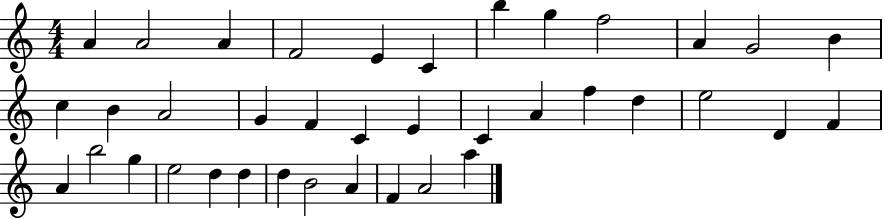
A4/q A4/h A4/q F4/h E4/q C4/q B5/q G5/q F5/h A4/q G4/h B4/q C5/q B4/q A4/h G4/q F4/q C4/q E4/q C4/q A4/q F5/q D5/q E5/h D4/q F4/q A4/q B5/h G5/q E5/h D5/q D5/q D5/q B4/h A4/q F4/q A4/h A5/q